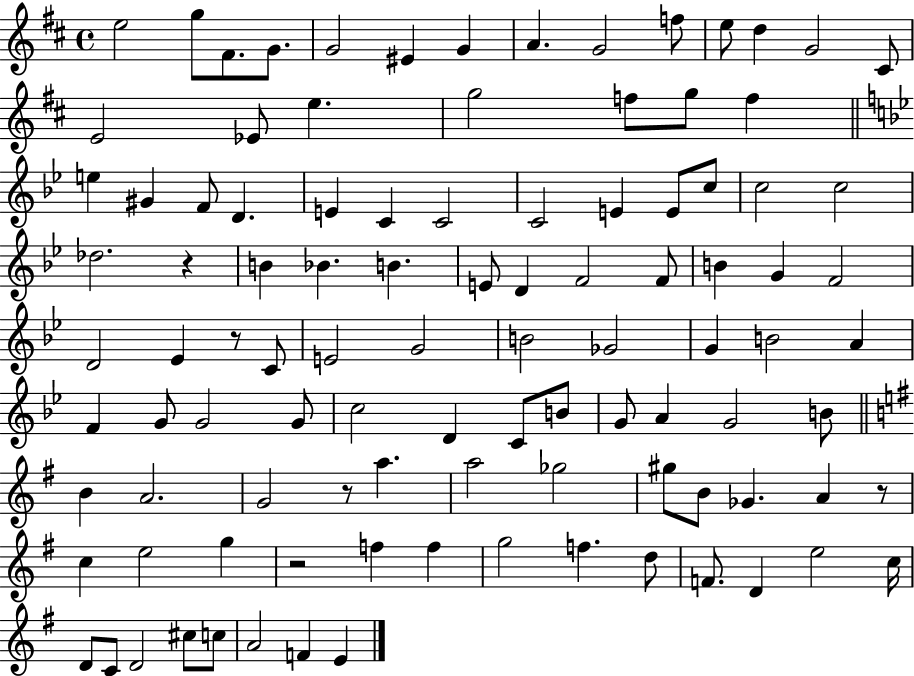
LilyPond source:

{
  \clef treble
  \time 4/4
  \defaultTimeSignature
  \key d \major
  e''2 g''8 fis'8. g'8. | g'2 eis'4 g'4 | a'4. g'2 f''8 | e''8 d''4 g'2 cis'8 | \break e'2 ees'8 e''4. | g''2 f''8 g''8 f''4 | \bar "||" \break \key bes \major e''4 gis'4 f'8 d'4. | e'4 c'4 c'2 | c'2 e'4 e'8 c''8 | c''2 c''2 | \break des''2. r4 | b'4 bes'4. b'4. | e'8 d'4 f'2 f'8 | b'4 g'4 f'2 | \break d'2 ees'4 r8 c'8 | e'2 g'2 | b'2 ges'2 | g'4 b'2 a'4 | \break f'4 g'8 g'2 g'8 | c''2 d'4 c'8 b'8 | g'8 a'4 g'2 b'8 | \bar "||" \break \key e \minor b'4 a'2. | g'2 r8 a''4. | a''2 ges''2 | gis''8 b'8 ges'4. a'4 r8 | \break c''4 e''2 g''4 | r2 f''4 f''4 | g''2 f''4. d''8 | f'8. d'4 e''2 c''16 | \break d'8 c'8 d'2 cis''8 c''8 | a'2 f'4 e'4 | \bar "|."
}